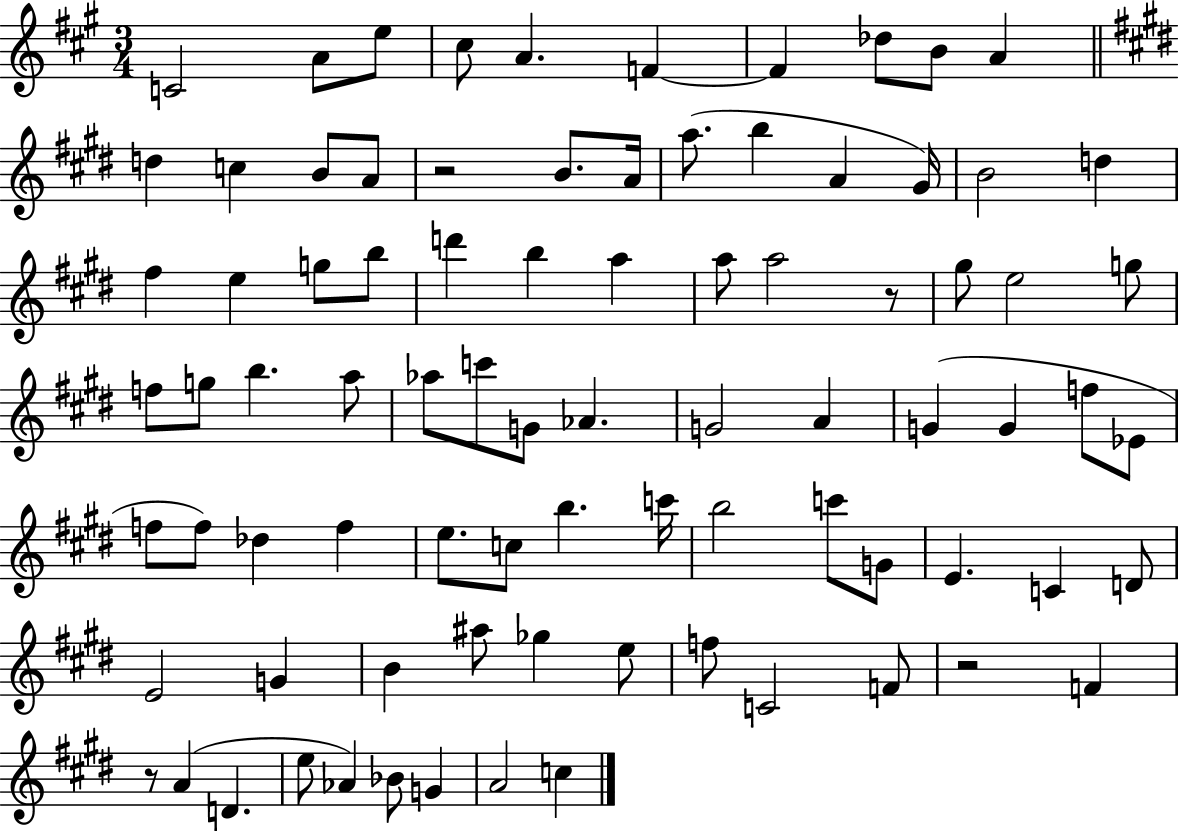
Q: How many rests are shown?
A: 4